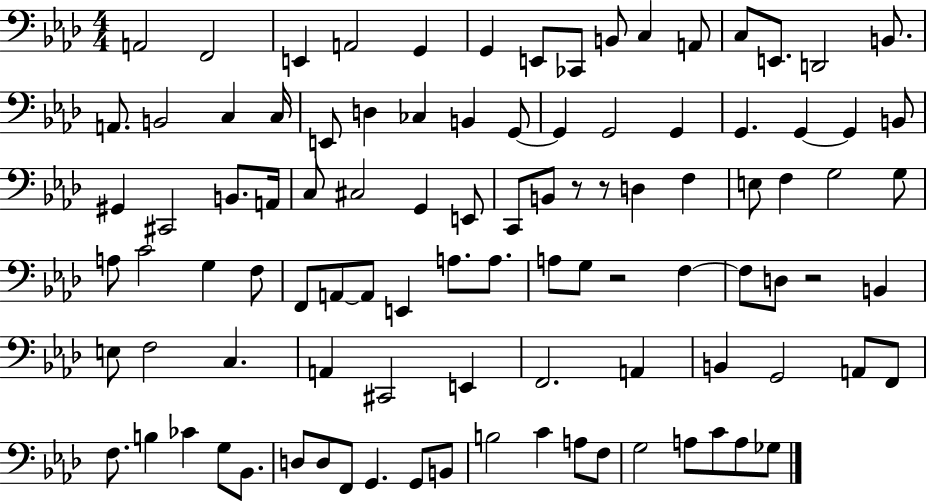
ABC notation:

X:1
T:
M:4/4
L:1/8
K:Ab clef=bass
=A,,4 F,,4 | =E,,2 =A,,4 G,,2 | G,,2 =E,, _C,, =B,, =C,2 =A,, | C, =E,,3/2 =D,,4 =B,,3/2 |
=A,,3/2 =B,,4 C,2 C,/2 | =E,, =D,2 _C,2 =B,,2 G,,- | G,,2 G,,4 G,,2 | G,,3 G,,2- G,,2 =B,, |
^G,,2 ^C,,4 =B,,3/2 =A,,/2 | C, ^C,4 G,,2 =E,, | C,, =B,, z z =D,2 F,2 | =E, F,2 G,4 G, |
=A, C4 G,2 F, | F,, =A,,- =A,, =E,,2 =A,3/2 =A,3/2 | =A, G, z4 F,2- | F, =D, z4 =B,,2 |
=E, F,4 C,3 | =A,,2 ^C,,4 =E,,2 | F,,6 =A,,2 | =B,,2 G,,4 =A,, F,, |
F,3/2 =B,2 _C2 G, _B,,3/2 | =D, =D, F,, G,,3 G,, =B,, | =B,4 C2 =A, F, | G,4 =A, C =A, _G, |]